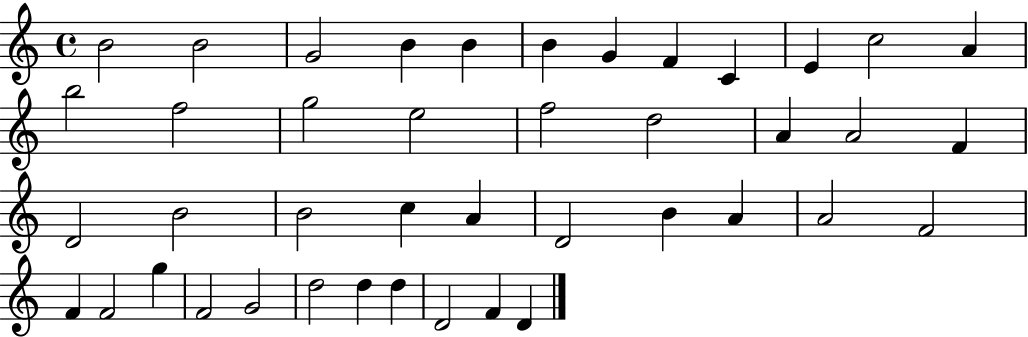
B4/h B4/h G4/h B4/q B4/q B4/q G4/q F4/q C4/q E4/q C5/h A4/q B5/h F5/h G5/h E5/h F5/h D5/h A4/q A4/h F4/q D4/h B4/h B4/h C5/q A4/q D4/h B4/q A4/q A4/h F4/h F4/q F4/h G5/q F4/h G4/h D5/h D5/q D5/q D4/h F4/q D4/q